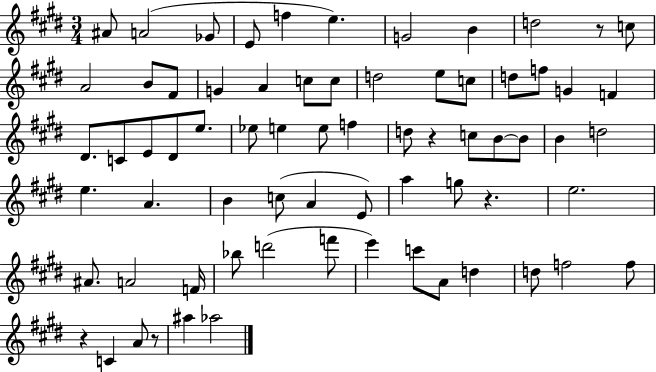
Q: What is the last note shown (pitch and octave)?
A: Ab5